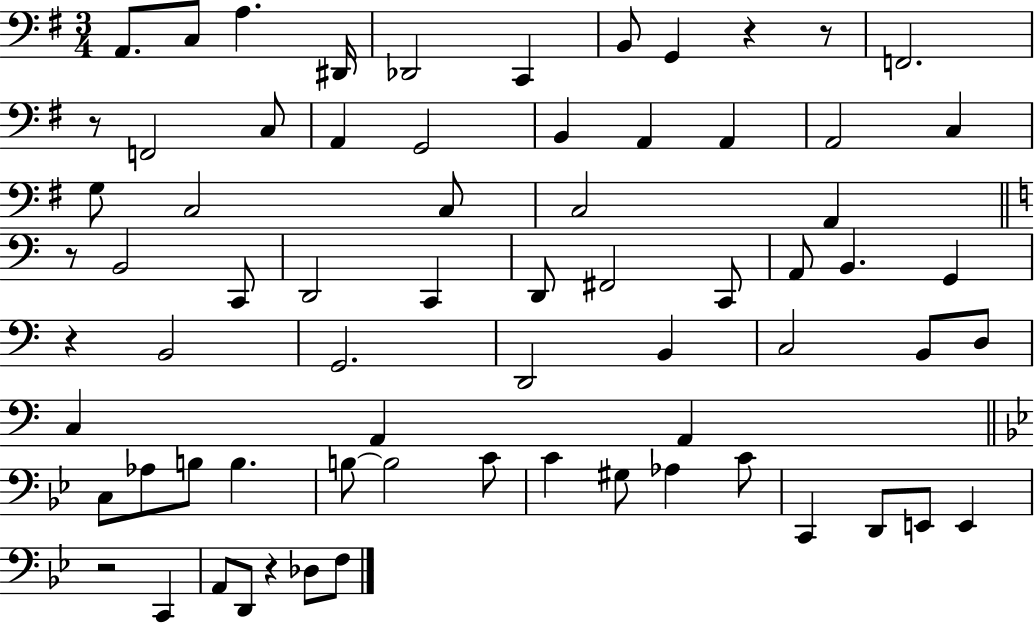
A2/e. C3/e A3/q. D#2/s Db2/h C2/q B2/e G2/q R/q R/e F2/h. R/e F2/h C3/e A2/q G2/h B2/q A2/q A2/q A2/h C3/q G3/e C3/h C3/e C3/h A2/q R/e B2/h C2/e D2/h C2/q D2/e F#2/h C2/e A2/e B2/q. G2/q R/q B2/h G2/h. D2/h B2/q C3/h B2/e D3/e C3/q A2/q A2/q C3/e Ab3/e B3/e B3/q. B3/e B3/h C4/e C4/q G#3/e Ab3/q C4/e C2/q D2/e E2/e E2/q R/h C2/q A2/e D2/e R/q Db3/e F3/e